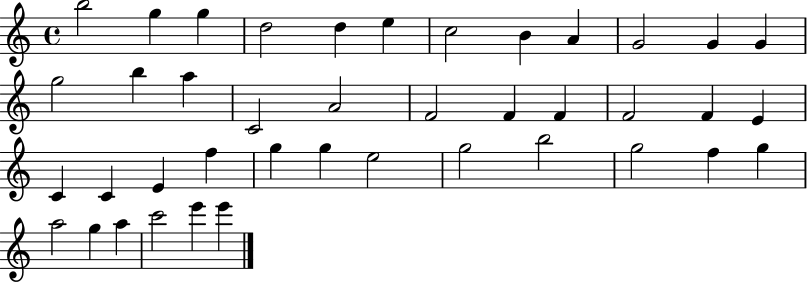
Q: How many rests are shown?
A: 0